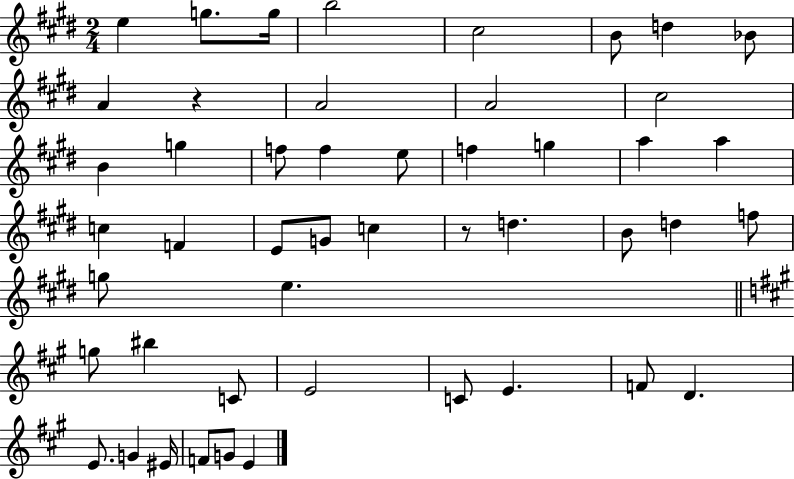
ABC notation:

X:1
T:
M:2/4
L:1/8
K:E
e2 =g3/2 =g/2 | b4 | c4 | B =d2 _B |
A2 z2 | A4 | A4 | c4 |
B2 =g2 | =f =f2 e | =f2 =g2 | a2 a2 |
=c2 =F2 | E =G =c2 | z =d3 | B =d2 =f |
=g e3 ||
K:A
=g ^b2 =C | E4 | =C E3 | =F D3 |
E3/2 =G2 ^E/2 | =F =G E2 |]